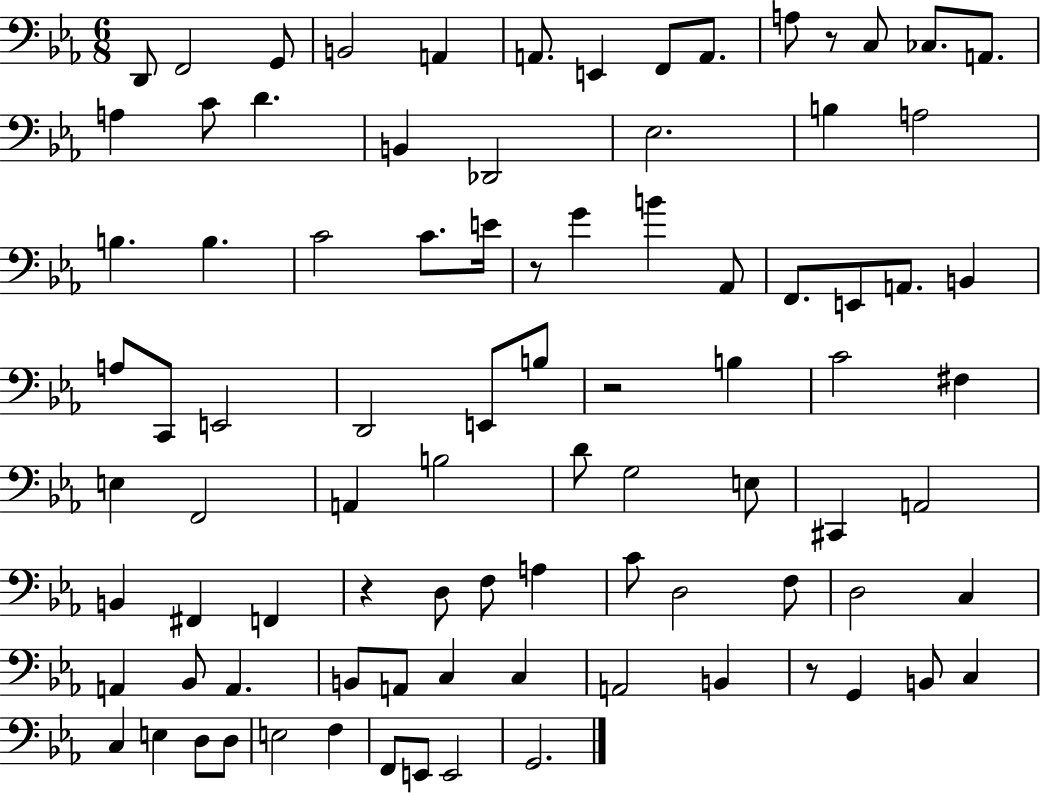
D2/e F2/h G2/e B2/h A2/q A2/e. E2/q F2/e A2/e. A3/e R/e C3/e Cb3/e. A2/e. A3/q C4/e D4/q. B2/q Db2/h Eb3/h. B3/q A3/h B3/q. B3/q. C4/h C4/e. E4/s R/e G4/q B4/q Ab2/e F2/e. E2/e A2/e. B2/q A3/e C2/e E2/h D2/h E2/e B3/e R/h B3/q C4/h F#3/q E3/q F2/h A2/q B3/h D4/e G3/h E3/e C#2/q A2/h B2/q F#2/q F2/q R/q D3/e F3/e A3/q C4/e D3/h F3/e D3/h C3/q A2/q Bb2/e A2/q. B2/e A2/e C3/q C3/q A2/h B2/q R/e G2/q B2/e C3/q C3/q E3/q D3/e D3/e E3/h F3/q F2/e E2/e E2/h G2/h.